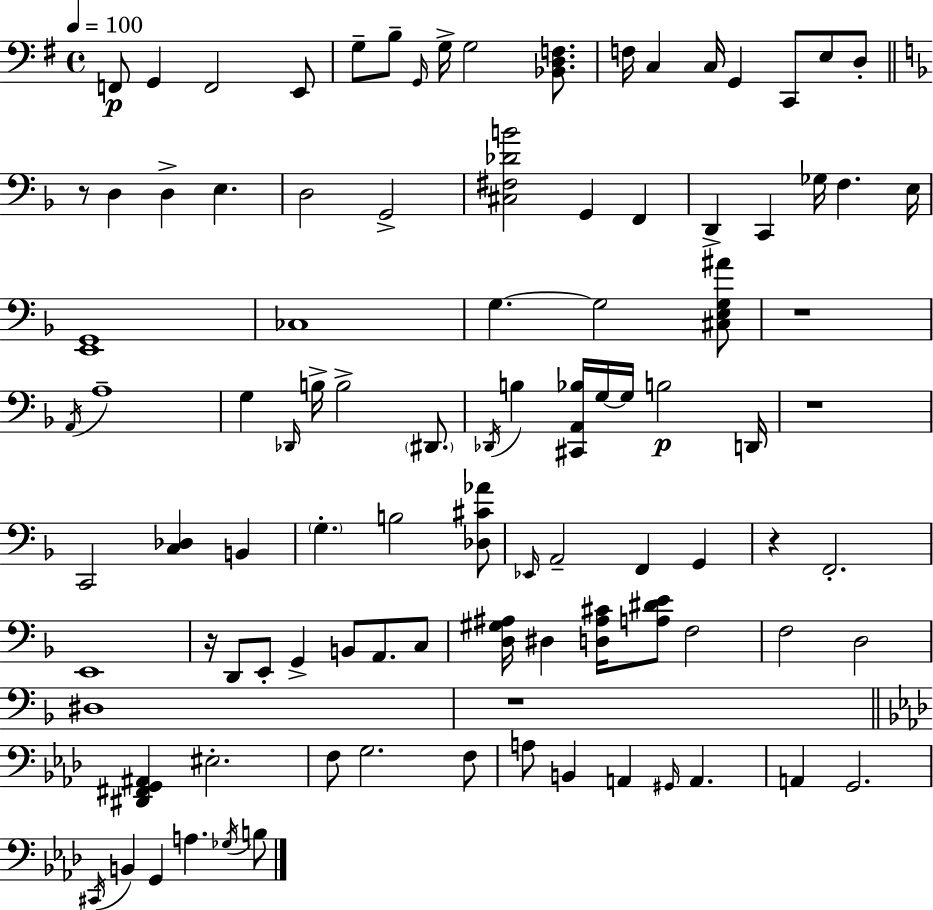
F2/e G2/q F2/h E2/e G3/e B3/e {G2/s} G3/s G3/h [Bb2,D3,F3]/e. F3/s C3/q C3/s G2/q C2/e E3/e D3/e R/e D3/q D3/q E3/q. D3/h G2/h [C#3,F#3,Db4,B4]/h G2/q F2/q D2/q C2/q Gb3/s F3/q. E3/s [E2,G2]/w Cb3/w G3/q. G3/h [C#3,E3,G3,A#4]/e R/w {A2/s} A3/w G3/q {Db2/s} B3/s B3/h D#2/e. {Db2/s} B3/q [C#2,A2,Bb3]/s G3/s G3/s B3/h D2/s R/w C2/h [C3,Db3]/q B2/q G3/q. B3/h [Db3,C#4,Ab4]/e {Eb2/s} A2/h F2/q G2/q R/q F2/h. E2/w R/s D2/e E2/e G2/q B2/e A2/e. C3/e [D3,G#3,A#3]/s D#3/q [D3,A#3,C#4]/s [A3,D#4,E4]/e F3/h F3/h D3/h D#3/w R/w [D#2,F#2,G2,A#2]/q E#3/h. F3/e G3/h. F3/e A3/e B2/q A2/q {G#2/s} A2/q. A2/q G2/h. {C#2/s} B2/q G2/q A3/q. {Gb3/s} B3/e